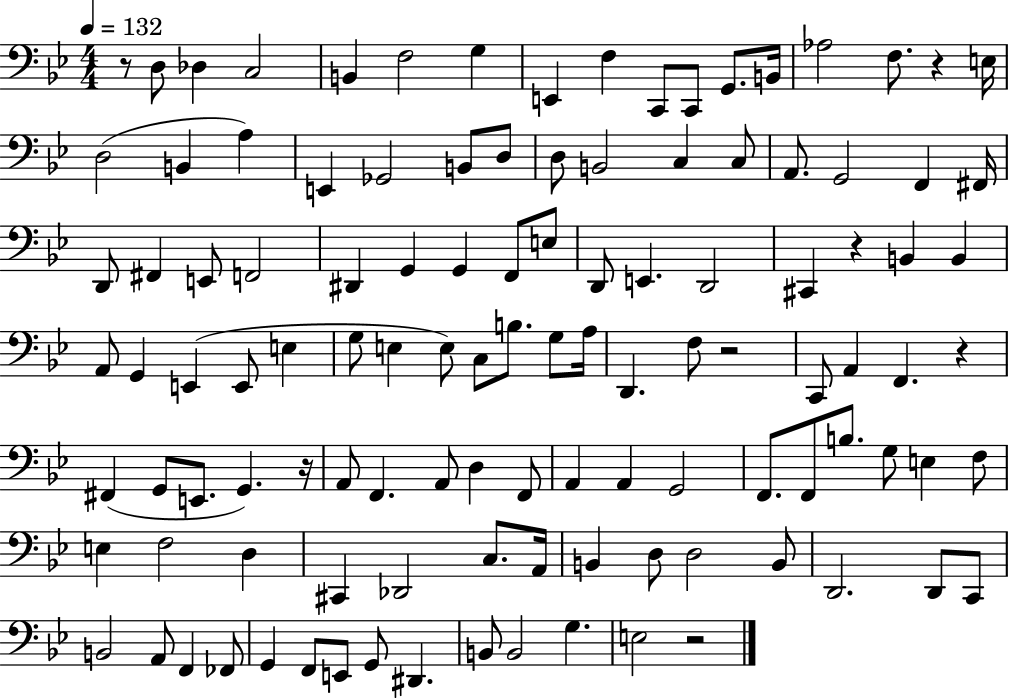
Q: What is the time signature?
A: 4/4